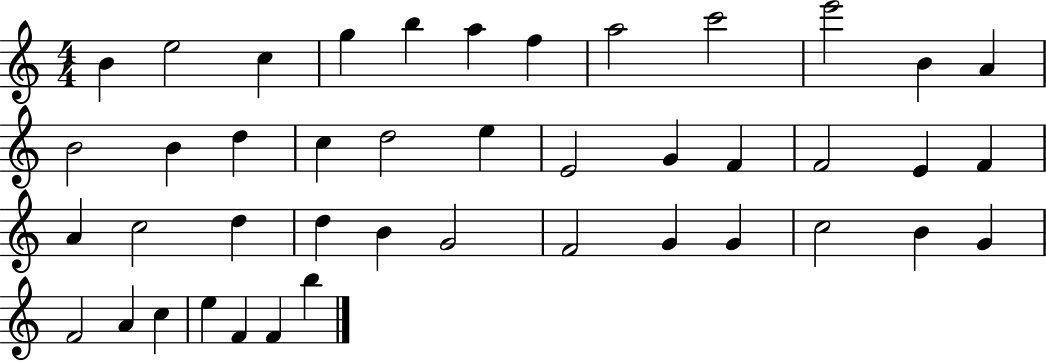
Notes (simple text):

B4/q E5/h C5/q G5/q B5/q A5/q F5/q A5/h C6/h E6/h B4/q A4/q B4/h B4/q D5/q C5/q D5/h E5/q E4/h G4/q F4/q F4/h E4/q F4/q A4/q C5/h D5/q D5/q B4/q G4/h F4/h G4/q G4/q C5/h B4/q G4/q F4/h A4/q C5/q E5/q F4/q F4/q B5/q